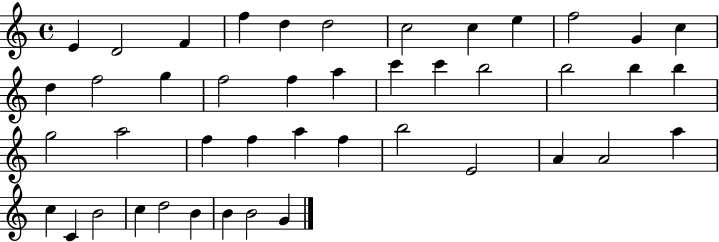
E4/q D4/h F4/q F5/q D5/q D5/h C5/h C5/q E5/q F5/h G4/q C5/q D5/q F5/h G5/q F5/h F5/q A5/q C6/q C6/q B5/h B5/h B5/q B5/q G5/h A5/h F5/q F5/q A5/q F5/q B5/h E4/h A4/q A4/h A5/q C5/q C4/q B4/h C5/q D5/h B4/q B4/q B4/h G4/q